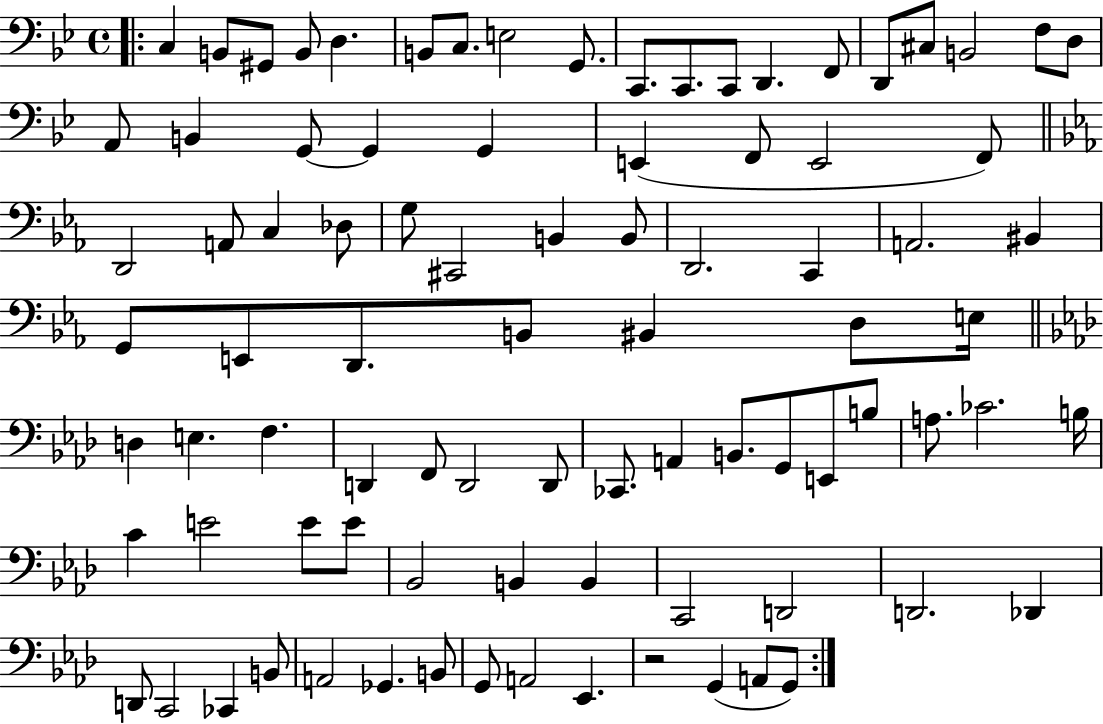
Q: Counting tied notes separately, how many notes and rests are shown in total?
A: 88